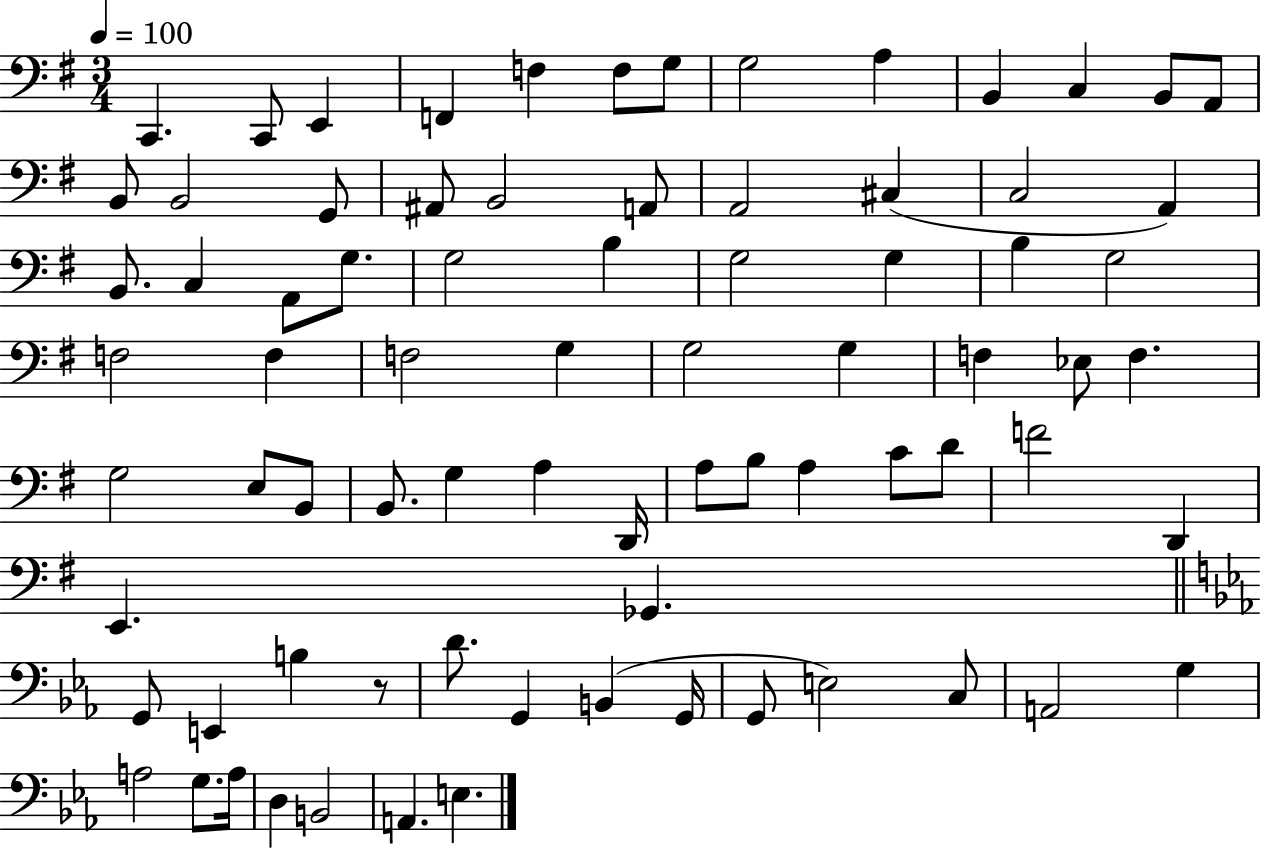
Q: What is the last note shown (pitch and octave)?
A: E3